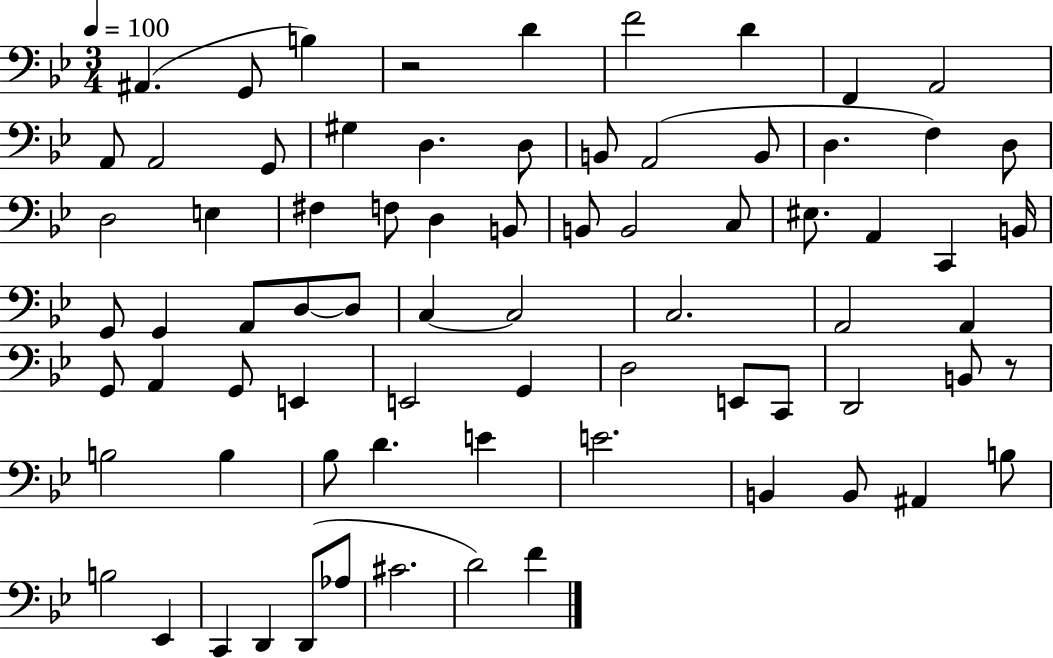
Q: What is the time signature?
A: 3/4